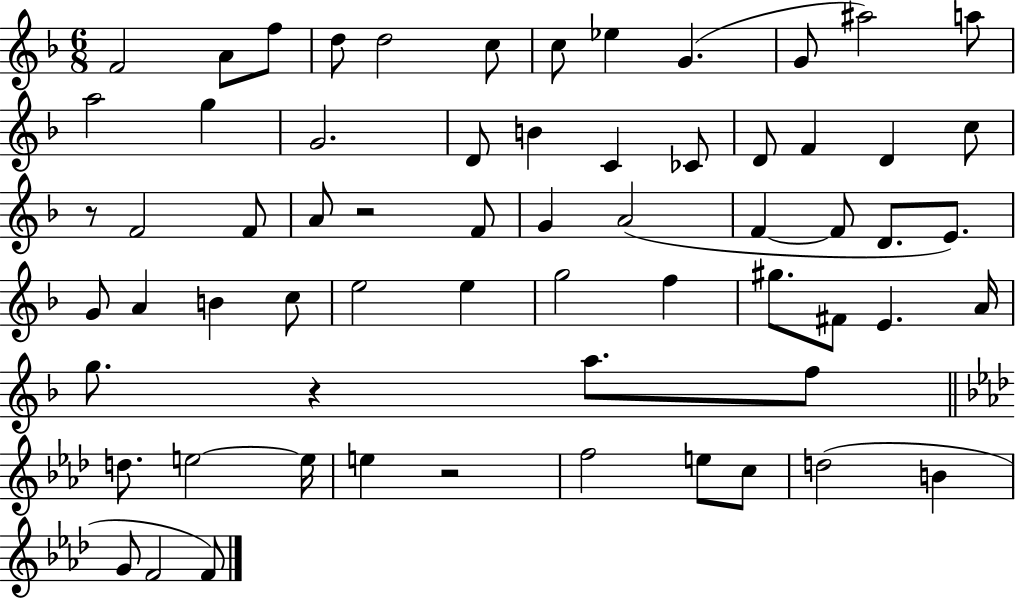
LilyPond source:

{
  \clef treble
  \numericTimeSignature
  \time 6/8
  \key f \major
  f'2 a'8 f''8 | d''8 d''2 c''8 | c''8 ees''4 g'4.( | g'8 ais''2) a''8 | \break a''2 g''4 | g'2. | d'8 b'4 c'4 ces'8 | d'8 f'4 d'4 c''8 | \break r8 f'2 f'8 | a'8 r2 f'8 | g'4 a'2( | f'4~ f'8 d'8. e'8.) | \break g'8 a'4 b'4 c''8 | e''2 e''4 | g''2 f''4 | gis''8. fis'8 e'4. a'16 | \break g''8. r4 a''8. f''8 | \bar "||" \break \key aes \major d''8. e''2~ e''16 | e''4 r2 | f''2 e''8 c''8 | d''2( b'4 | \break g'8 f'2 f'8) | \bar "|."
}